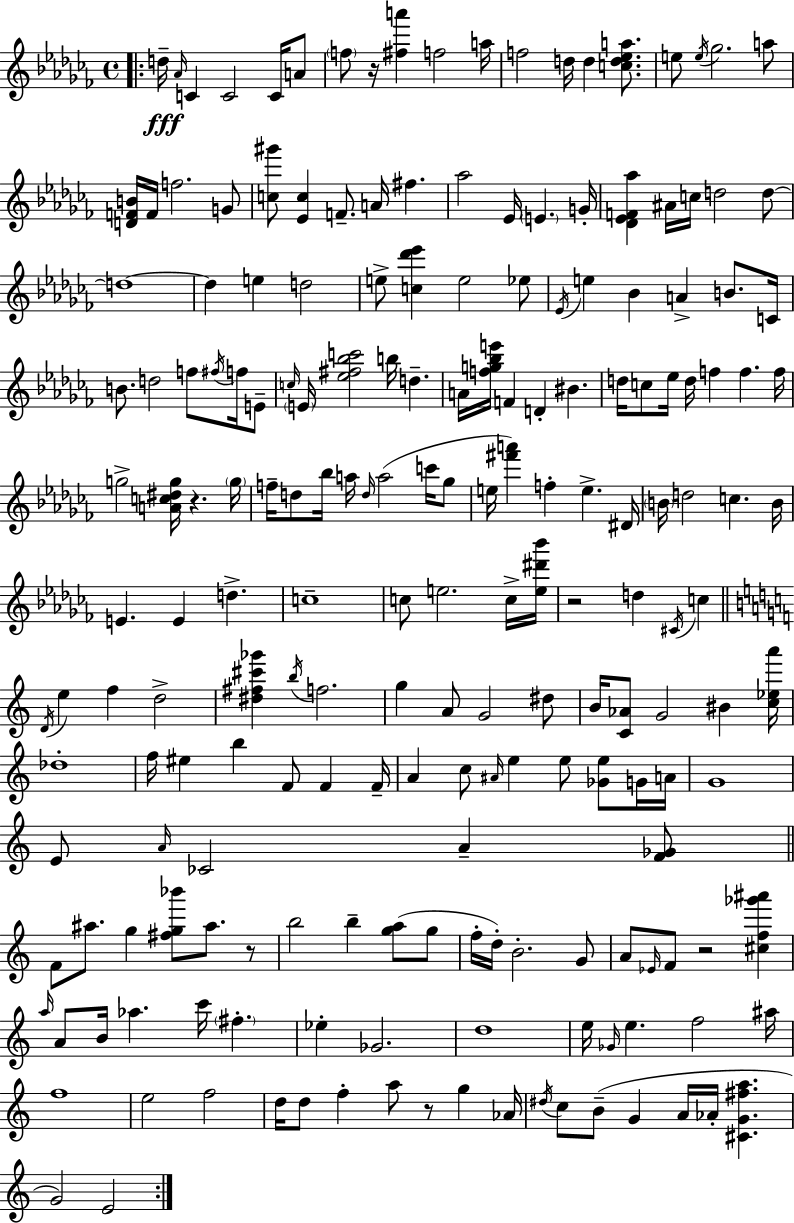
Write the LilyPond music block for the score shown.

{
  \clef treble
  \time 4/4
  \defaultTimeSignature
  \key aes \minor
  \repeat volta 2 { \bar ".|:" d''16--\fff \grace { aes'16 } c'4 c'2 c'16 a'8 | \parenthesize f''8 r16 <fis'' a'''>4 f''2 a''16 | f''2 d''16 d''4 <c'' d'' ees'' a''>8. | e''8 \acciaccatura { e''16 } ges''2. a''8 | \break <d' f' b'>16 f'16 f''2. g'8 | <c'' gis'''>8 <ees' c''>4 f'8.-- a'16 fis''4. | aes''2 ees'16 \parenthesize e'4. g'16-. | <des' ees' f' aes''>4 ais'16 c''16 d''2 d''8~ | \break d''1~ | d''4 e''4 d''2 | e''8-> <c'' des''' ees'''>4 e''2 ees''8 | \acciaccatura { ees'16 } e''4 bes'4 a'4-> b'8. c'16 | \break b'8. d''2 f''8 \acciaccatura { fis''16 } f''16 e'8-- | \grace { c''16 } \parenthesize e'16 <ees'' fis'' bes'' c'''>2 b''16 d''4.-- | a'16 <f'' g'' bes'' e'''>16 f'4 d'4-. bis'4. | d''16 c''8 ees''16 d''16 f''4 f''4. f''16 | \break g''2-> <a' c'' dis'' g''>16 r4. \parenthesize g''16 | f''16-- d''8 bes''16 a''16 \grace { d''16 }( a''2 c'''16 ges''8 | e''16 <fis''' a'''>4) f''4-. e''4.-> dis'16 | \parenthesize b'16 d''2 c''4. b'16 | \break e'4. e'4 d''4.-> | c''1-- | c''8 e''2. c''16-> <e'' dis''' bes'''>16 | r2 d''4 \acciaccatura { cis'16 } c''4 | \break \bar "||" \break \key c \major \acciaccatura { d'16 } e''4 f''4 d''2-> | <dis'' fis'' cis''' ges'''>4 \acciaccatura { b''16 } f''2. | g''4 a'8 g'2 dis''8 | b'16 <c' aes'>8 g'2 bis'4 <c'' ees'' a'''>16 | \break des''1-. | f''16 eis''4 b''4 f'8 f'4 f'16-- | a'4 c''8 \grace { ais'16 } e''4 e''8 <ges' e''>8 g'16 a'16 | g'1 | \break e'8 \grace { a'16 } ces'2 a'4-- <f' ges'>8 | \bar "||" \break \key c \major f'8 ais''8. g''4 <fis'' g'' bes'''>8 ais''8. r8 | b''2 b''4-- <g'' a''>8( g''8 | f''16-. d''16-.) b'2.-. g'8 | a'8 \grace { ees'16 } f'8 r2 <cis'' f'' ges''' ais'''>4 | \break \grace { a''16 } a'8 b'16 aes''4. c'''16 \parenthesize fis''4.-. | ees''4-. ges'2. | d''1 | e''16 \grace { ges'16 } e''4. f''2 ais''16 | \break f''1 | e''2 f''2 | d''16 d''8 f''4-. a''8 r8 g''4 aes'16 | \acciaccatura { dis''16 } c''8 b'8--( g'4 a'16 aes'16-. <cis' g' fis'' a''>4. | \break g'2) e'2 | }
}